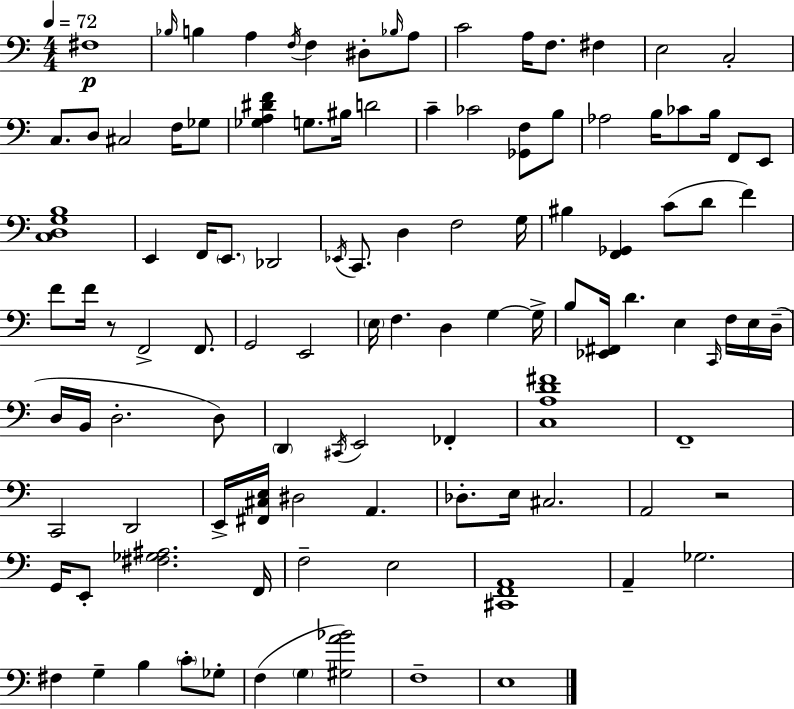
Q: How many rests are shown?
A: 2